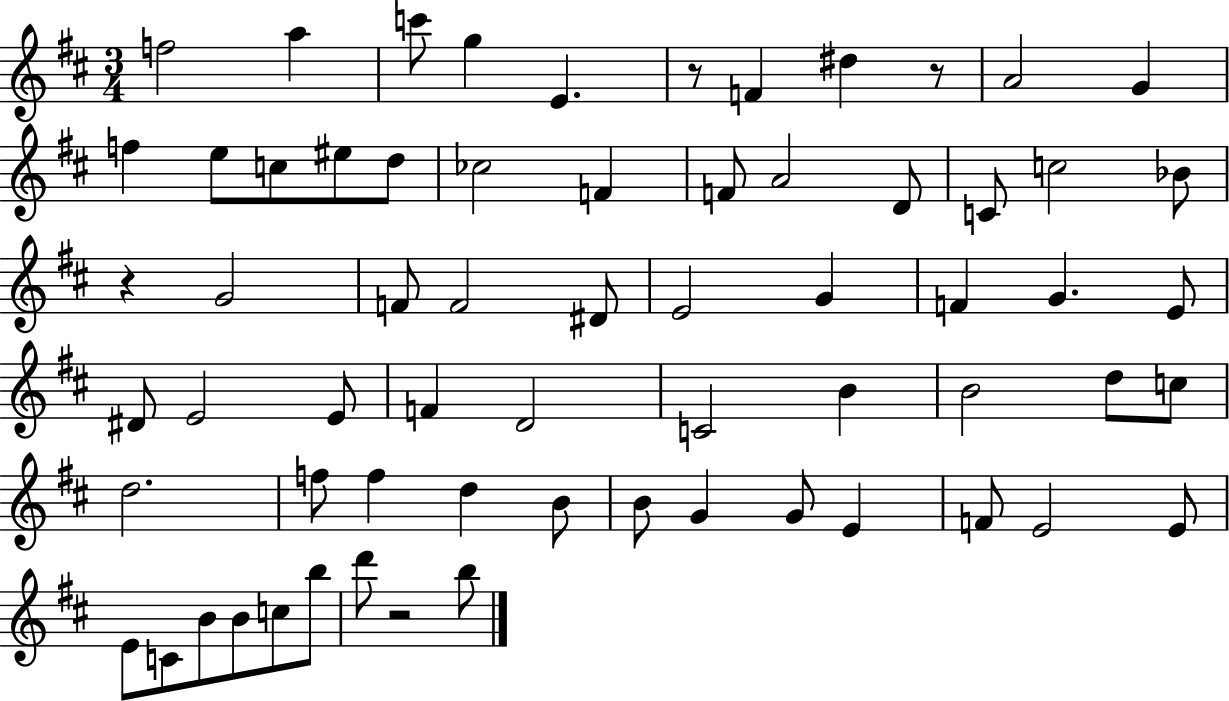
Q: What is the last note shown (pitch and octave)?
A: B5